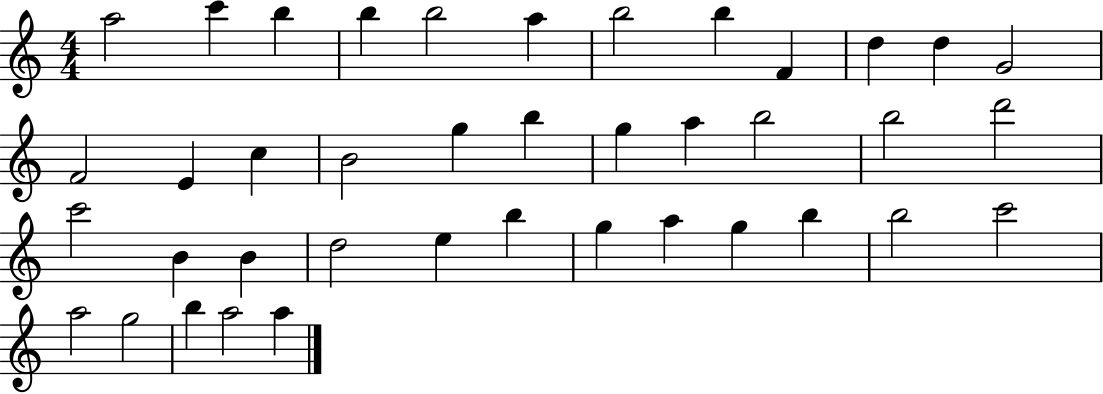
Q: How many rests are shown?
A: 0